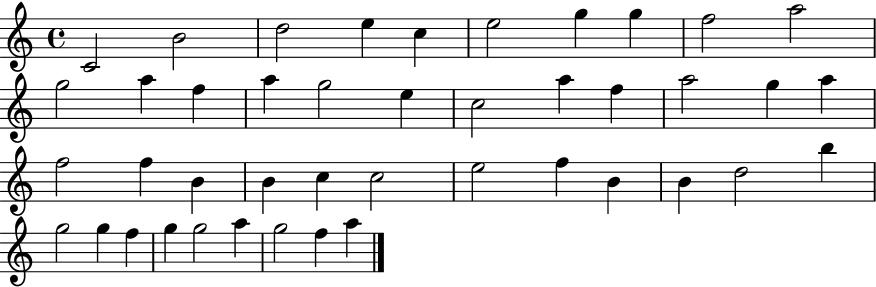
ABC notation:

X:1
T:
M:C
L:1/8
K:C
C4 B4 | d4 e2 c2 | e4 g2 g2 | f4 a4 |
g4 a2 f2 | a2 g4 e2 | c4 a2 f2 | a4 g2 a2 |
f4 f2 B2 | B2 c2 c4 | e4 f2 B2 | B2 d4 b2 |
g4 g2 f2 | g2 g4 a2 | g4 f2 a2 |]